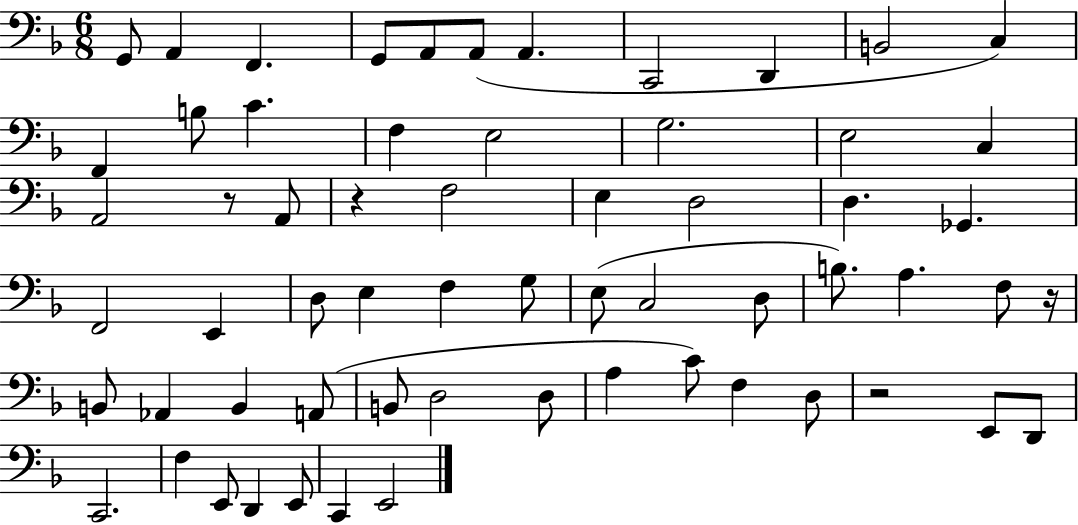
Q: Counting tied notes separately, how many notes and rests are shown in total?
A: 62